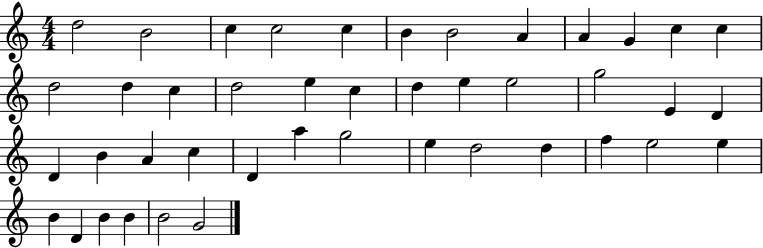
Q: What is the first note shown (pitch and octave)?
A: D5